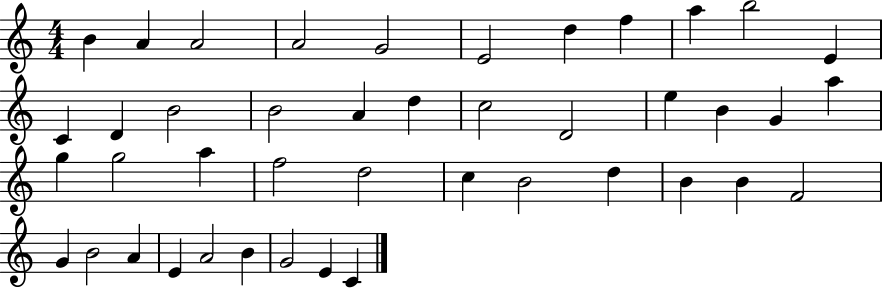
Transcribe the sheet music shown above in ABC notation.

X:1
T:
M:4/4
L:1/8
K:C
B2 A2 A4 | A4 G4 | E4 d2 f2 | a2 b4 E2 |
C2 D2 B4 | B4 A2 d2 | c4 D4 | e2 B2 G2 a2 |
g2 g4 a2 | f4 d4 | c2 B4 d2 | B2 B2 F4 |
G2 B4 A2 | E2 A4 B2 | G4 E2 C2 |]